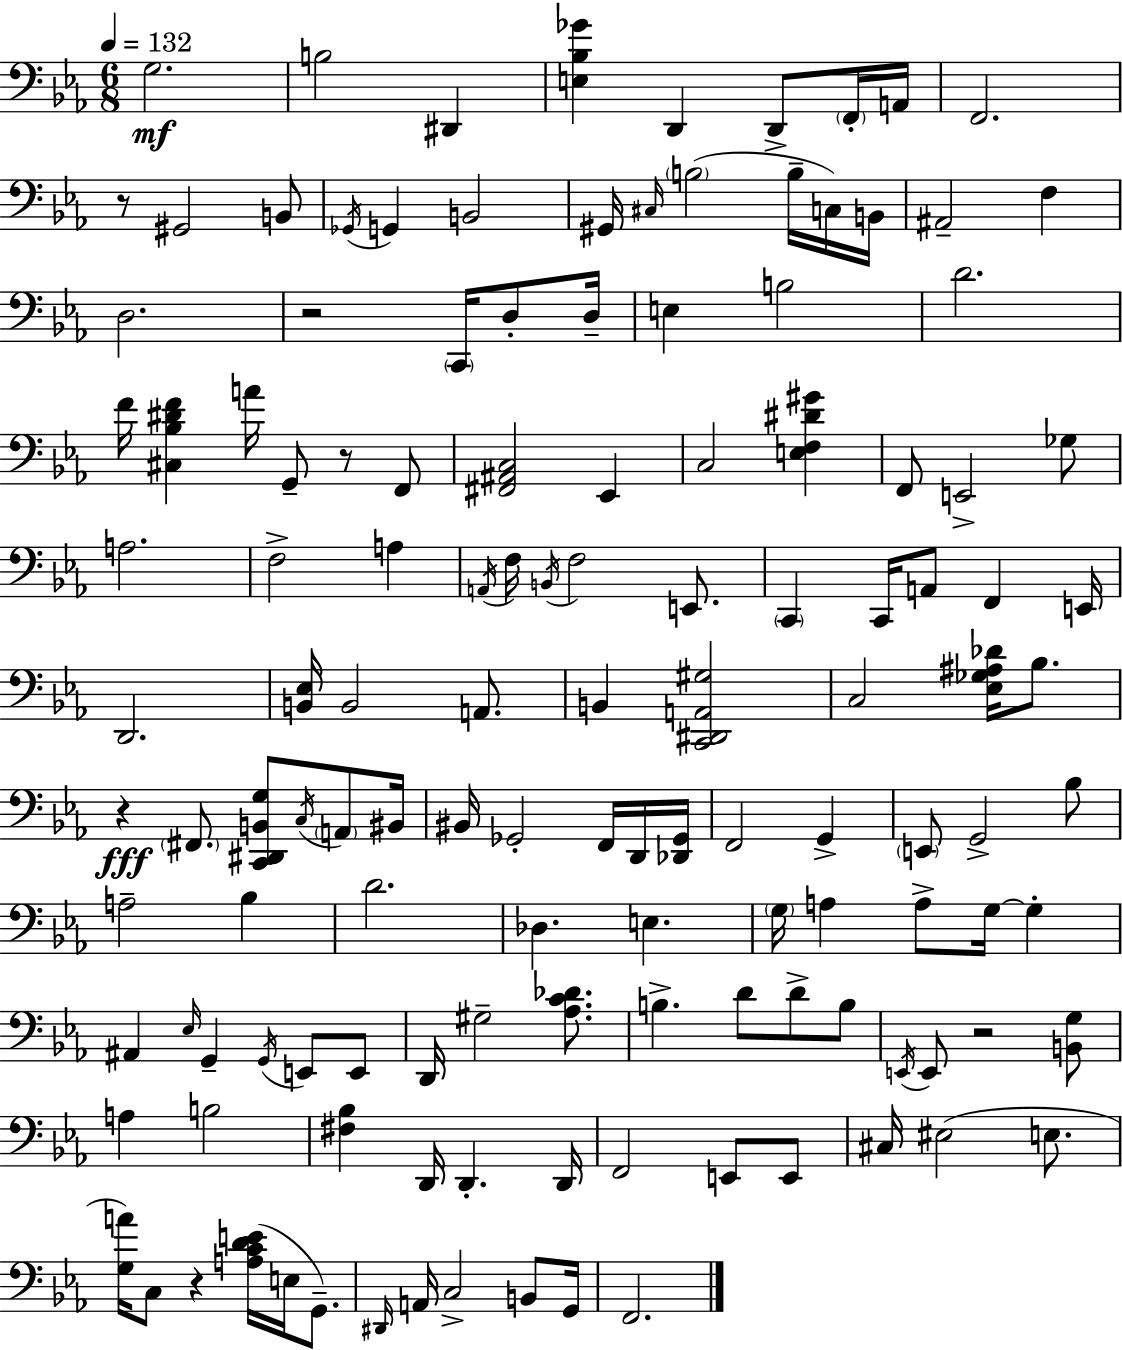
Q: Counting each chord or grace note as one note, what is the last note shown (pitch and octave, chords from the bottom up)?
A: F2